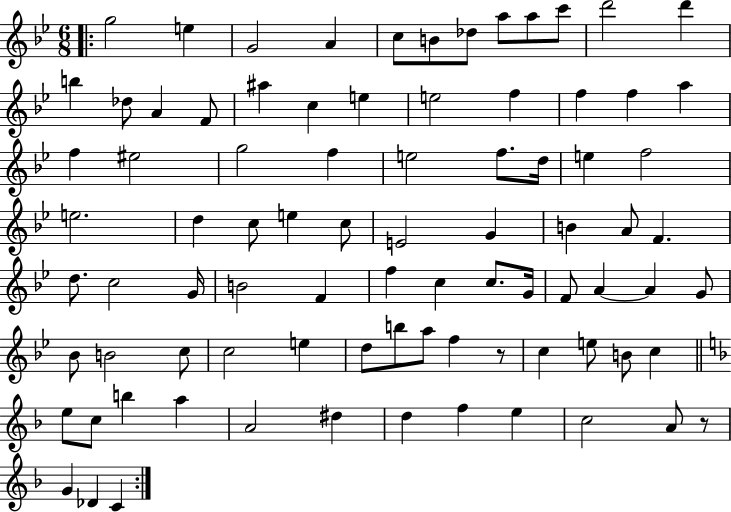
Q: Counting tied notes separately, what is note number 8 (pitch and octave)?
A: A5